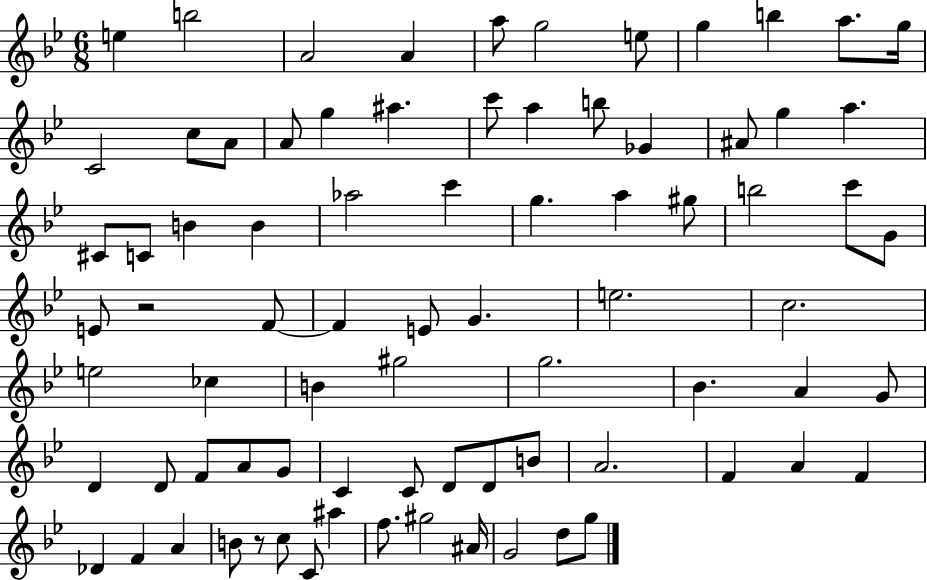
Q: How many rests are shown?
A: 2